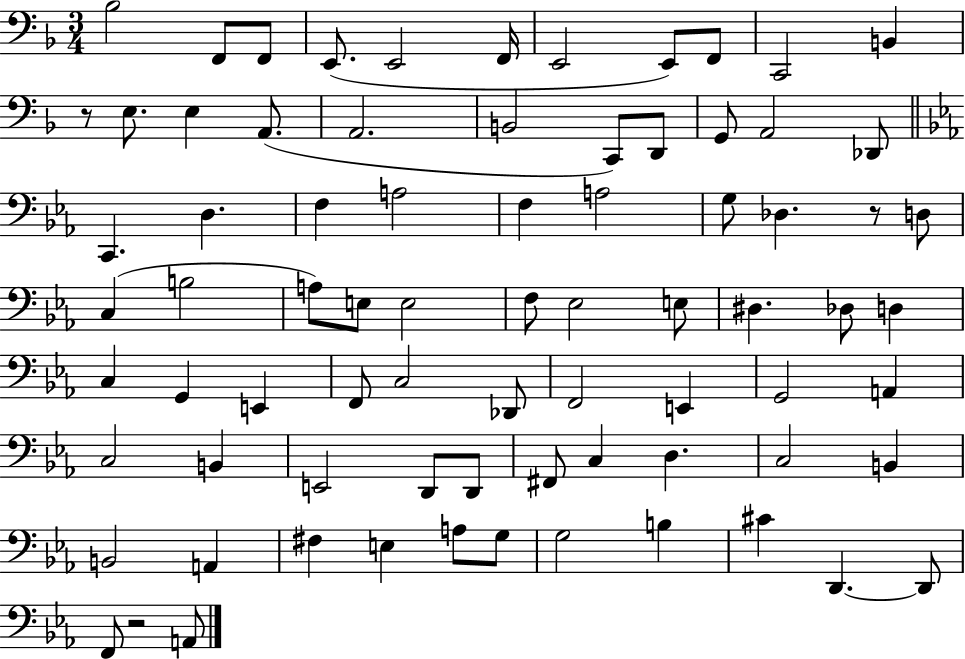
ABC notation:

X:1
T:
M:3/4
L:1/8
K:F clef=bass
B,4 F,, F,, | (E,,3/2 E,,4 F,,/2 | E,,4 E,,) F,, | C,,4 =B,,2 |
z E,3/2 E,2 (A,,3/2 | A,,6 | =B,,4 C,,) D,, | G,, A,,4 _D,, ||
K:Cm clef=bass
C,,3 D,3 | F,2 =A,4 | F,2 =A,4 | G, _D,3 z =D, |
(C,2 =B,4 | =A,) =E, =E,4 | F, E,4 =E, | ^D,3 _D, =D,2 |
C,2 G,,2 =E,,2 | F,, C,4 _D,, | F,,4 =E,,2 | G,,4 =A,,2 |
C,4 =B,,2 | =E,,4 D,, D,, | ^F,, C,2 D,3 | C,4 =B,,2 |
=B,,4 =A,,2 | ^F,2 =E,2 =A, G, | G,4 =B,2 | ^C2 D,,3- D,, |
F,, z4 =A,, |]